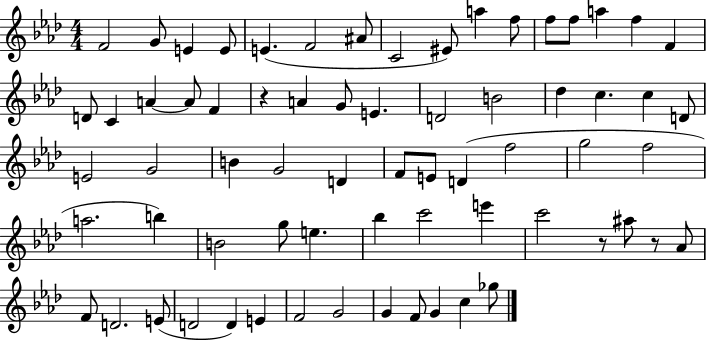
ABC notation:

X:1
T:
M:4/4
L:1/8
K:Ab
F4 G =E2 =E | (=E3 F4 ^A | C4 ^E) =a2 f | f f =a2 f2 F2 |
=D C2 =A2- =A F2 | z2 =A2 G =E3 | =D4 =B4 | d2 c3 c2 =D |
=E4 G4 | =B2 G4 =D2 | F =E (=D2 f4 | g4 f4 |
=a6 =b2) | =B4 g =e3 | b2 c'4 =e'2 | c'4 z ^a z _A |
F =D6 (=E | =D4 =D2) =E2 | F4 G4 | G2 F G2 c2 _g |]